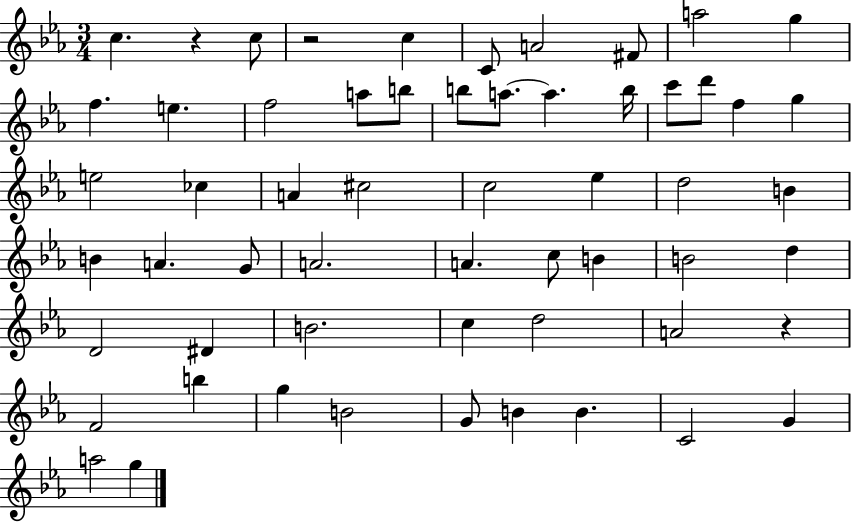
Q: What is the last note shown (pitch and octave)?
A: G5